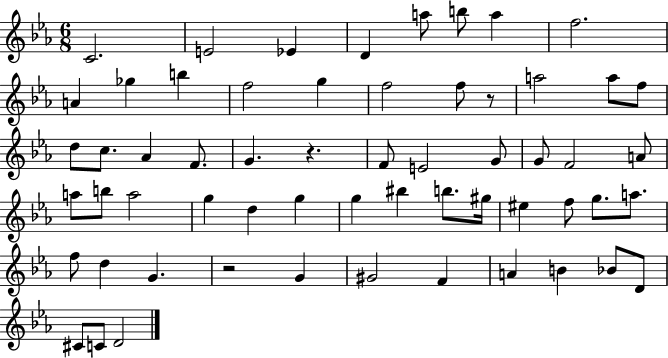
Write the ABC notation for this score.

X:1
T:
M:6/8
L:1/8
K:Eb
C6 | =E4 _E2 | D2 =a =b =a2 | f6 |
=A2 _g2 =b2 | f4 g2 | f4 f z | =a4 =a f |
d c3/2 A2 F3/2 | G3 z3 | F =E4 G | G F4 =A |
=a =b =a4 | g2 d2 g2 | g2 ^b2 =b3/2 ^g/2 | ^e2 f g3/2 =a3/2 |
f d2 G3 | z4 G2 | ^G4 F2 | =A2 =B2 _B D |
^C =C D4 |]